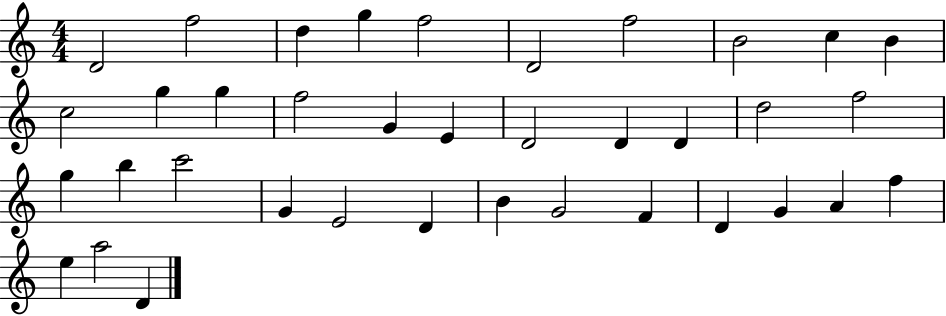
{
  \clef treble
  \numericTimeSignature
  \time 4/4
  \key c \major
  d'2 f''2 | d''4 g''4 f''2 | d'2 f''2 | b'2 c''4 b'4 | \break c''2 g''4 g''4 | f''2 g'4 e'4 | d'2 d'4 d'4 | d''2 f''2 | \break g''4 b''4 c'''2 | g'4 e'2 d'4 | b'4 g'2 f'4 | d'4 g'4 a'4 f''4 | \break e''4 a''2 d'4 | \bar "|."
}